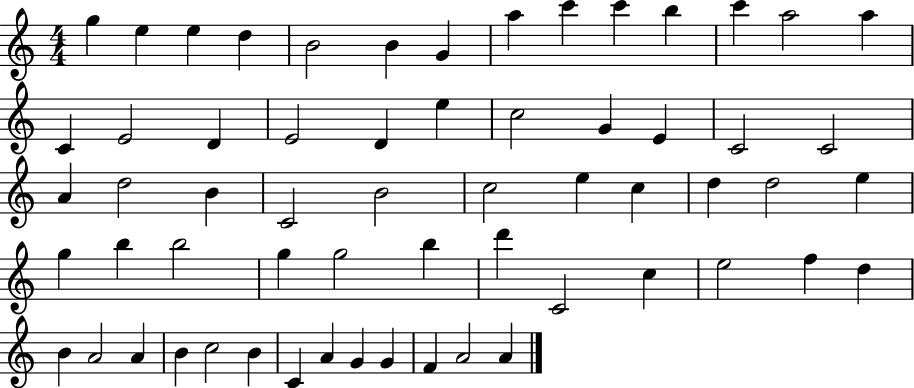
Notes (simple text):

G5/q E5/q E5/q D5/q B4/h B4/q G4/q A5/q C6/q C6/q B5/q C6/q A5/h A5/q C4/q E4/h D4/q E4/h D4/q E5/q C5/h G4/q E4/q C4/h C4/h A4/q D5/h B4/q C4/h B4/h C5/h E5/q C5/q D5/q D5/h E5/q G5/q B5/q B5/h G5/q G5/h B5/q D6/q C4/h C5/q E5/h F5/q D5/q B4/q A4/h A4/q B4/q C5/h B4/q C4/q A4/q G4/q G4/q F4/q A4/h A4/q